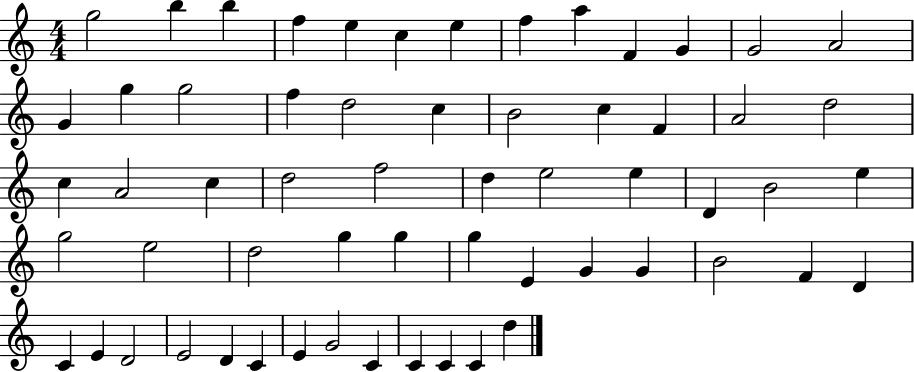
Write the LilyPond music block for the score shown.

{
  \clef treble
  \numericTimeSignature
  \time 4/4
  \key c \major
  g''2 b''4 b''4 | f''4 e''4 c''4 e''4 | f''4 a''4 f'4 g'4 | g'2 a'2 | \break g'4 g''4 g''2 | f''4 d''2 c''4 | b'2 c''4 f'4 | a'2 d''2 | \break c''4 a'2 c''4 | d''2 f''2 | d''4 e''2 e''4 | d'4 b'2 e''4 | \break g''2 e''2 | d''2 g''4 g''4 | g''4 e'4 g'4 g'4 | b'2 f'4 d'4 | \break c'4 e'4 d'2 | e'2 d'4 c'4 | e'4 g'2 c'4 | c'4 c'4 c'4 d''4 | \break \bar "|."
}